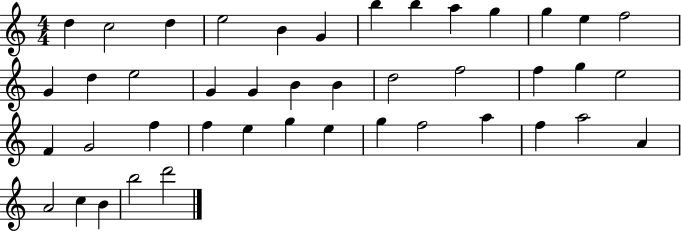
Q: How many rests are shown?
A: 0